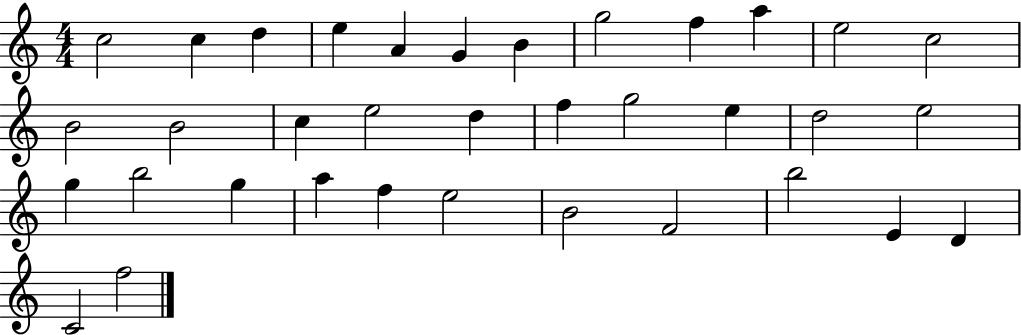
{
  \clef treble
  \numericTimeSignature
  \time 4/4
  \key c \major
  c''2 c''4 d''4 | e''4 a'4 g'4 b'4 | g''2 f''4 a''4 | e''2 c''2 | \break b'2 b'2 | c''4 e''2 d''4 | f''4 g''2 e''4 | d''2 e''2 | \break g''4 b''2 g''4 | a''4 f''4 e''2 | b'2 f'2 | b''2 e'4 d'4 | \break c'2 f''2 | \bar "|."
}